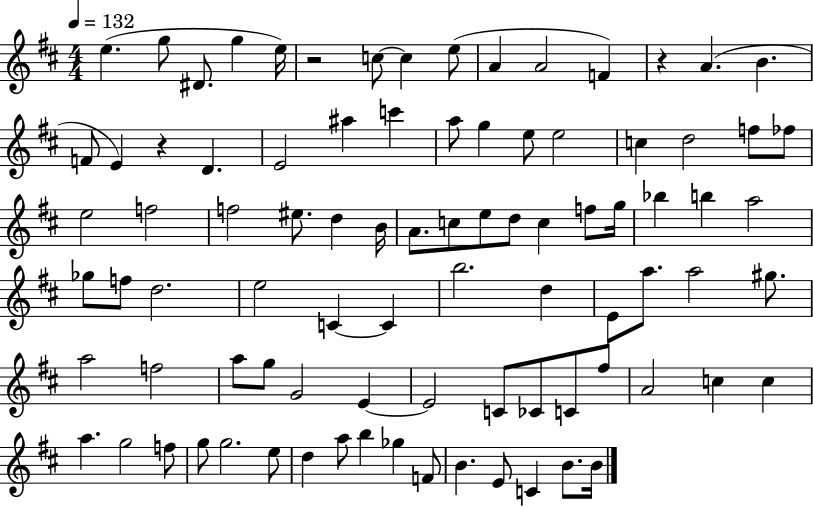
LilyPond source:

{
  \clef treble
  \numericTimeSignature
  \time 4/4
  \key d \major
  \tempo 4 = 132
  e''4.( g''8 dis'8. g''4 e''16) | r2 c''8~ c''4 e''8( | a'4 a'2 f'4) | r4 a'4.( b'4. | \break f'8 e'4) r4 d'4. | e'2 ais''4 c'''4 | a''8 g''4 e''8 e''2 | c''4 d''2 f''8 fes''8 | \break e''2 f''2 | f''2 eis''8. d''4 b'16 | a'8. c''8 e''8 d''8 c''4 f''8 g''16 | bes''4 b''4 a''2 | \break ges''8 f''8 d''2. | e''2 c'4~ c'4 | b''2. d''4 | e'8 a''8. a''2 gis''8. | \break a''2 f''2 | a''8 g''8 g'2 e'4~ | e'2 c'8 ces'8 c'8 fis''8 | a'2 c''4 c''4 | \break a''4. g''2 f''8 | g''8 g''2. e''8 | d''4 a''8 b''4 ges''4 f'8 | b'4. e'8 c'4 b'8. b'16 | \break \bar "|."
}